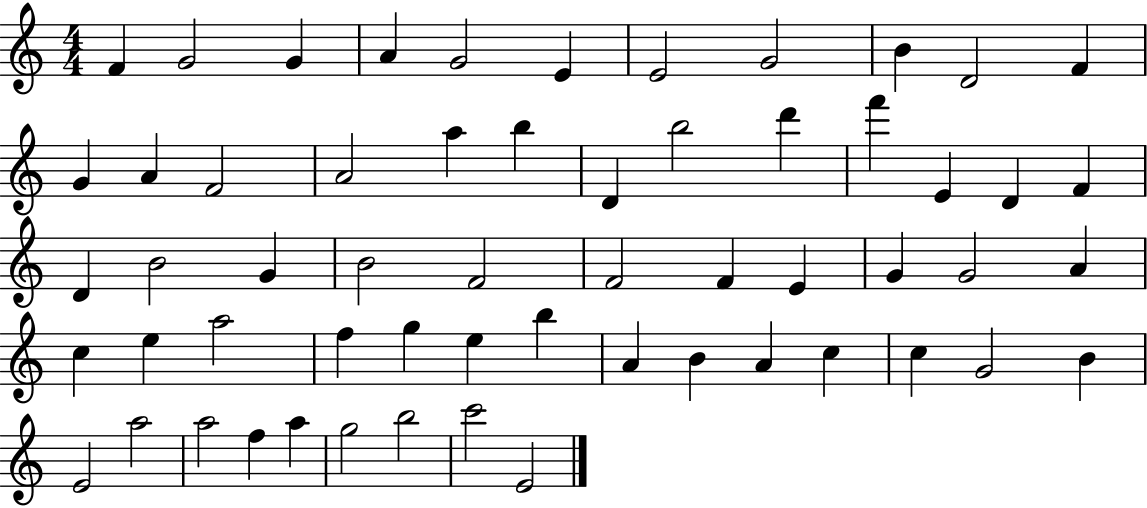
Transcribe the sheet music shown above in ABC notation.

X:1
T:
M:4/4
L:1/8
K:C
F2 G4 G2 | A2 G4 E2 | E4 G4 | B2 D4 F2 |
G2 A2 F4 | A4 a2 b2 | D2 b4 d'2 | f'2 E2 D2 F2 |
D2 B4 G2 | B4 F4 | F4 F2 E2 | G2 G4 A2 |
c2 e2 a4 | f2 g2 e2 b2 | A2 B2 A2 c2 | c2 G4 B2 |
E4 a4 | a4 f2 a2 | g4 b4 | c'4 E4 |]